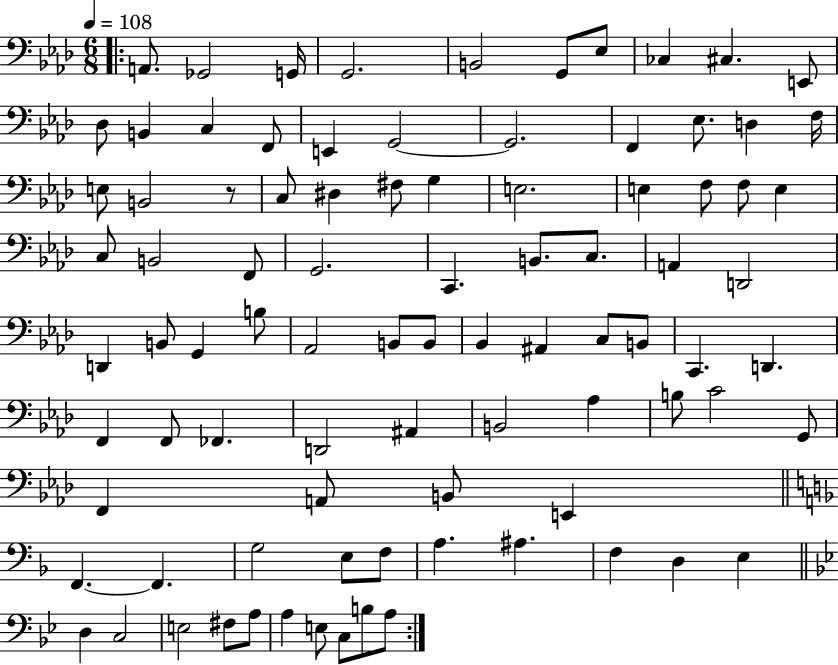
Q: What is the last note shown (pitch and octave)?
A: A3